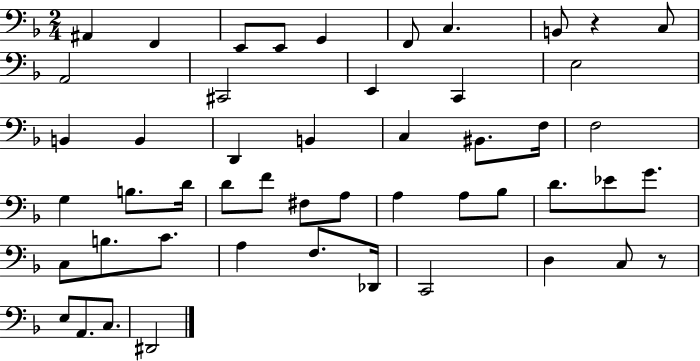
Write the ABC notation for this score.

X:1
T:
M:2/4
L:1/8
K:F clef=bass
^A,,2 F,,2 | E,, E,, G,,2 | F,, C,3 | =B,, z2 C, |
A,,4 | ^C,,4 | E,,2 C,,2 | E,4 |
=B,,2 =B,,2 | D,,2 =B,,2 | C,2 ^B,,3/2 F,/2 | F,4 |
G,2 =B,3/2 D/2 | D F ^F, A, | A,2 A, B, | D3/2 _E G3/2 |
C, =B,3/2 C3/2 | A,2 F,3/2 _D,,/2 | C,,4 | D,2 C, z |
E, A,,3/2 C,3/2 | ^D,,4 |]